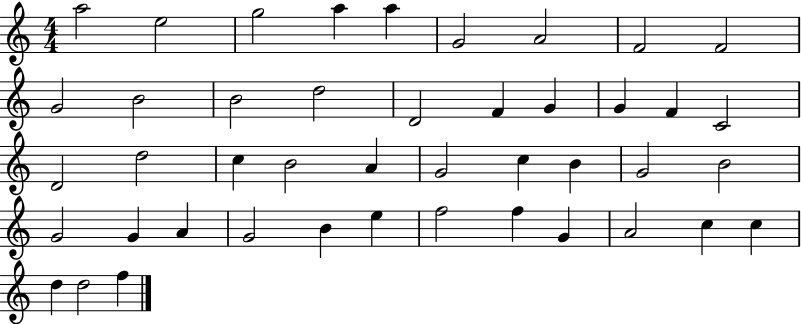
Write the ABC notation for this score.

X:1
T:
M:4/4
L:1/8
K:C
a4 e4 | g4 a2 a2 | G4 A4 | F4 F4 |
G4 B4 | B4 d4 | D4 F2 G2 | G2 F2 C4 |
D4 d4 | c2 B4 A2 | G4 c2 B2 | G4 B4 |
G4 G2 A2 | G4 B2 e2 | f4 f2 G2 | A4 c2 c2 |
d2 d4 f2 |]